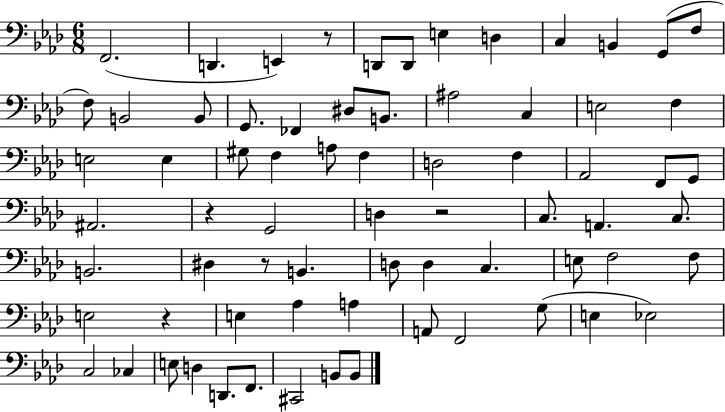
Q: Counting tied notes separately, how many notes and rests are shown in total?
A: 71